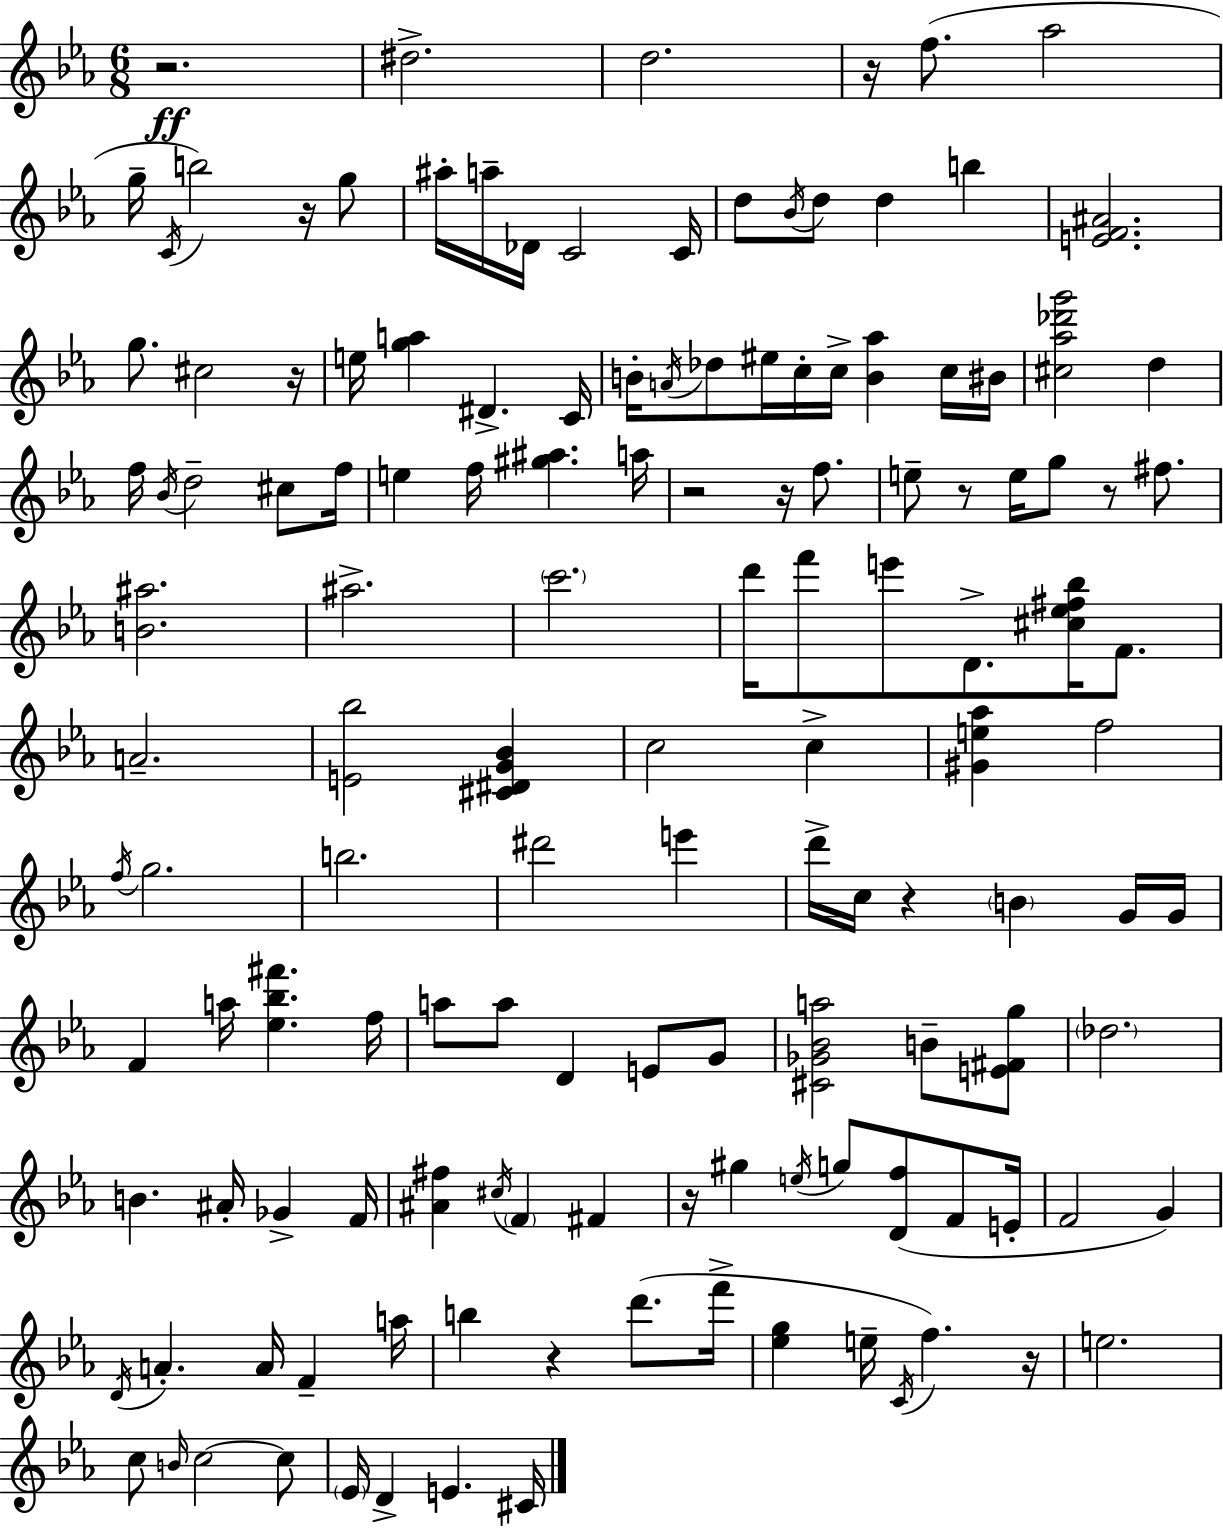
{
  \clef treble
  \numericTimeSignature
  \time 6/8
  \key ees \major
  r2.\ff | dis''2.-> | d''2. | r16 f''8.( aes''2 | \break g''16-- \acciaccatura { c'16 } b''2) r16 g''8 | ais''16-. a''16-- des'16 c'2 c'16 | d''8 \acciaccatura { bes'16 } d''8 d''4 b''4 | <e' f' ais'>2. | \break g''8. cis''2 r16 | e''16 <g'' a''>4 dis'4.-> c'16 | b'16-. \acciaccatura { a'16 } des''8 eis''16 c''16-. c''16-> <b' aes''>4 c''16 bis'16 | <cis'' aes'' des''' g'''>2 d''4 | \break f''16 \acciaccatura { bes'16 } d''2-- cis''8 f''16 | e''4 f''16 <gis'' ais''>4. a''16 | r2 r16 f''8. | e''8-- r8 e''16 g''8 r8 fis''8. | \break <b' ais''>2. | ais''2.-> | \parenthesize c'''2. | d'''16 f'''8 e'''8 d'8.-> <cis'' ees'' fis'' bes''>16 f'8. | \break a'2.-- | <e' bes''>2 <cis' dis' g' bes'>4 | c''2 c''4-> | <gis' e'' aes''>4 f''2 | \break \acciaccatura { f''16 } g''2. | b''2. | dis'''2 e'''4 | d'''16-> c''16 r4 \parenthesize b'4 g'16 g'16 | \break f'4 a''16 <ees'' bes'' fis'''>4. f''16 | a''8 a''8 d'4 e'8 g'8 | <cis' ges' bes' a''>2 b'8-- <e' fis' g''>8 | \parenthesize des''2. | \break b'4. ais'16-. ges'4-> f'16 | <ais' fis''>4 \acciaccatura { cis''16 } \parenthesize f'4 fis'4 | r16 gis''4 \acciaccatura { e''16 } g''8 <d' f''>8( f'8 e'16-. | f'2 g'4) | \break \acciaccatura { d'16 } a'4.-. a'16 f'4-- a''16 | b''4 r4 d'''8.( f'''16-> | <ees'' g''>4 e''16-- \acciaccatura { c'16 } f''4.) r16 | e''2. | \break c''8 \grace { b'16 } c''2~ c''8 | \parenthesize ees'16 d'4-> e'4. cis'16 | \bar "|."
}